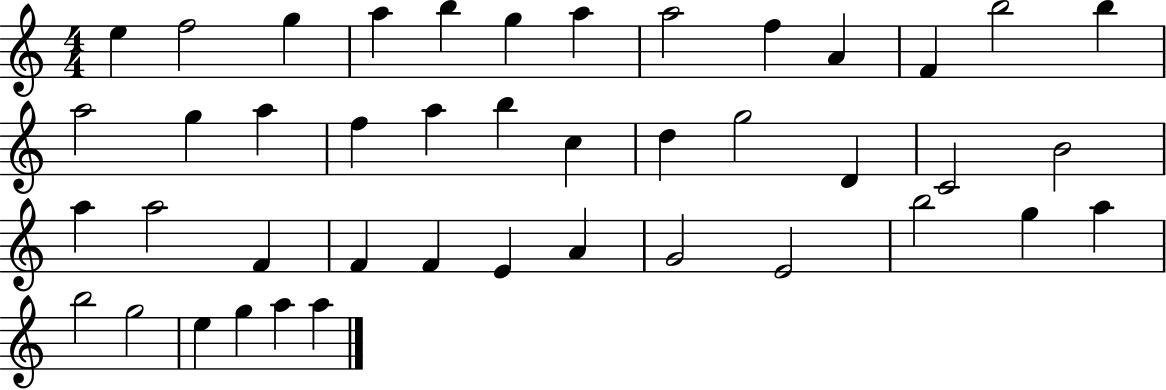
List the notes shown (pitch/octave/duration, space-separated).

E5/q F5/h G5/q A5/q B5/q G5/q A5/q A5/h F5/q A4/q F4/q B5/h B5/q A5/h G5/q A5/q F5/q A5/q B5/q C5/q D5/q G5/h D4/q C4/h B4/h A5/q A5/h F4/q F4/q F4/q E4/q A4/q G4/h E4/h B5/h G5/q A5/q B5/h G5/h E5/q G5/q A5/q A5/q